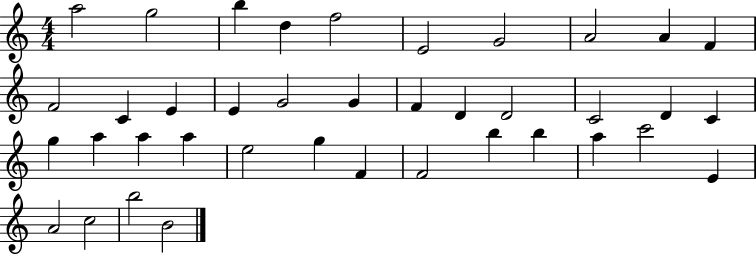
A5/h G5/h B5/q D5/q F5/h E4/h G4/h A4/h A4/q F4/q F4/h C4/q E4/q E4/q G4/h G4/q F4/q D4/q D4/h C4/h D4/q C4/q G5/q A5/q A5/q A5/q E5/h G5/q F4/q F4/h B5/q B5/q A5/q C6/h E4/q A4/h C5/h B5/h B4/h